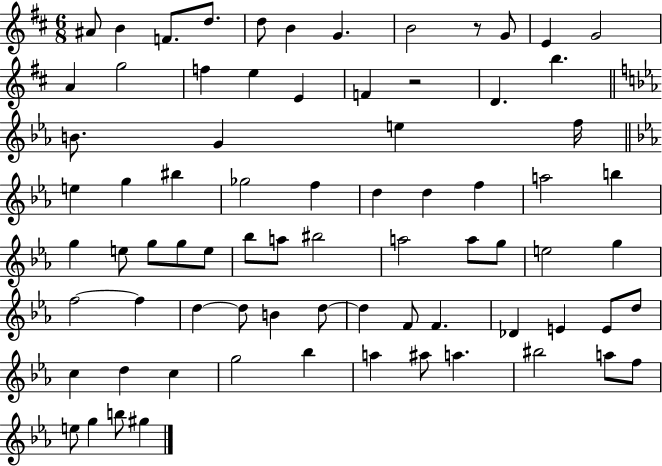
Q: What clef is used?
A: treble